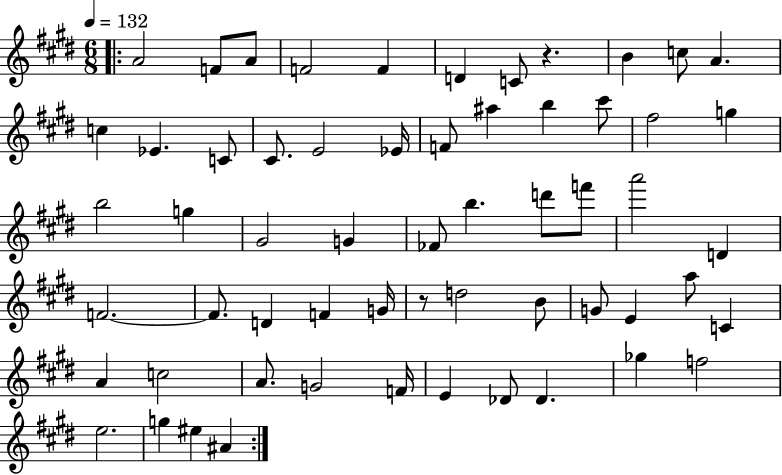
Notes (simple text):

A4/h F4/e A4/e F4/h F4/q D4/q C4/e R/q. B4/q C5/e A4/q. C5/q Eb4/q. C4/e C#4/e. E4/h Eb4/s F4/e A#5/q B5/q C#6/e F#5/h G5/q B5/h G5/q G#4/h G4/q Fb4/e B5/q. D6/e F6/e A6/h D4/q F4/h. F4/e. D4/q F4/q G4/s R/e D5/h B4/e G4/e E4/q A5/e C4/q A4/q C5/h A4/e. G4/h F4/s E4/q Db4/e Db4/q. Gb5/q F5/h E5/h. G5/q E#5/q A#4/q